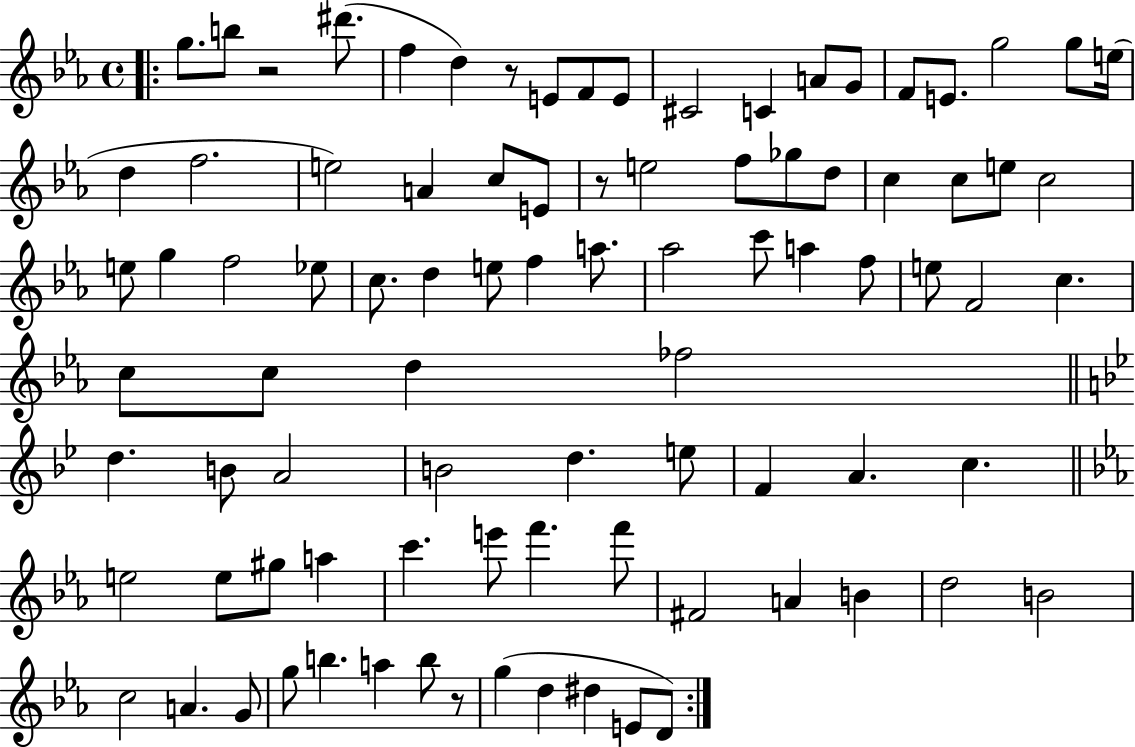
X:1
T:
M:C
L:1/8
K:Eb
|: g3/2 =b z4 (^d'3/2 | f2 d2) z =E F =E | ^C4 =C2 =A G | F =E3/2 g4 g (=e/2 |
d2 f6 | =e4) =A2 c =E | z =e4 f _g d | c2 c =e c4 |
=e g2 f4 _e | c3/2 d2 =e f2 =a3/2 | a4 c' =a2 f | =e F4 c3 |
c c d2 _f4 ||
K:Bb
d3 =B A4 | =B4 d3 =e | F2 A3 c3 ||
K:Cm
=e4 =e ^g =a2 | c'3 =e' f'3 f' | ^F4 =A2 =B2 | d4 =B4 |
c4 =A3 G | g =b3 =a2 =b z | (g2 d2 ^d2 =E =D) :|